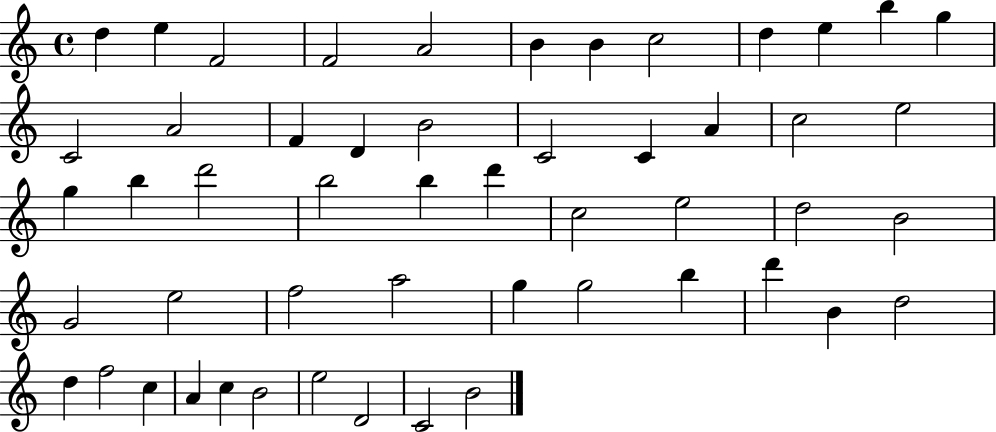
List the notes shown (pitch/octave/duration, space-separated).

D5/q E5/q F4/h F4/h A4/h B4/q B4/q C5/h D5/q E5/q B5/q G5/q C4/h A4/h F4/q D4/q B4/h C4/h C4/q A4/q C5/h E5/h G5/q B5/q D6/h B5/h B5/q D6/q C5/h E5/h D5/h B4/h G4/h E5/h F5/h A5/h G5/q G5/h B5/q D6/q B4/q D5/h D5/q F5/h C5/q A4/q C5/q B4/h E5/h D4/h C4/h B4/h